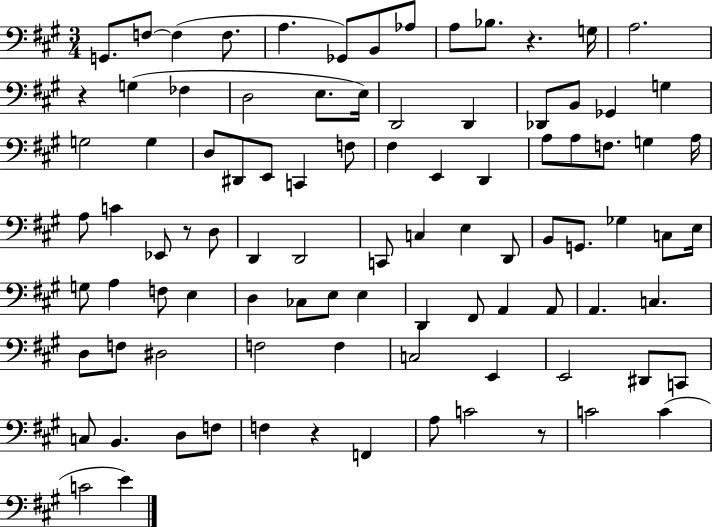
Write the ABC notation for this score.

X:1
T:
M:3/4
L:1/8
K:A clef=bass
=G,,3/2 =F,- (=F,2 =F,3/2 | A,3 _G,,) B,, _A, | A, _B,3/2 z3 =G,/2 | A,6 |
z2 (=G,2 _F,2 | D,4 E,3/2 E,/2) | D,,4 D,,2 | _D,, B,, _G,,2 =G,2 |
=G,4 =G,2 | D, ^D,, E,, =C,,2 =F, | F,2 E,,2 D,,2 | A, A, =F,3/2 =G,2 A,/2 |
A, =C2 _E,, z D, | D,,2 D,,4 | =C,, =C,2 E,2 D,, | B,, =G,,3/2 _G,2 =C, E,/2 |
=G, A,2 =F, E,2 | D,2 _C, E, E,2 | D,,2 F,, A,,2 A,, | A,,3 =C,3 |
D, =F, ^D,4 | =F,4 =F,2 | =C,4 E,,2 | E,,4 ^D,, =C,, |
=C, B,,3 D, =F, | =F,2 z2 =F,,2 | A, =C4 z | =C4 (=C2 |
=C4 E2) |]